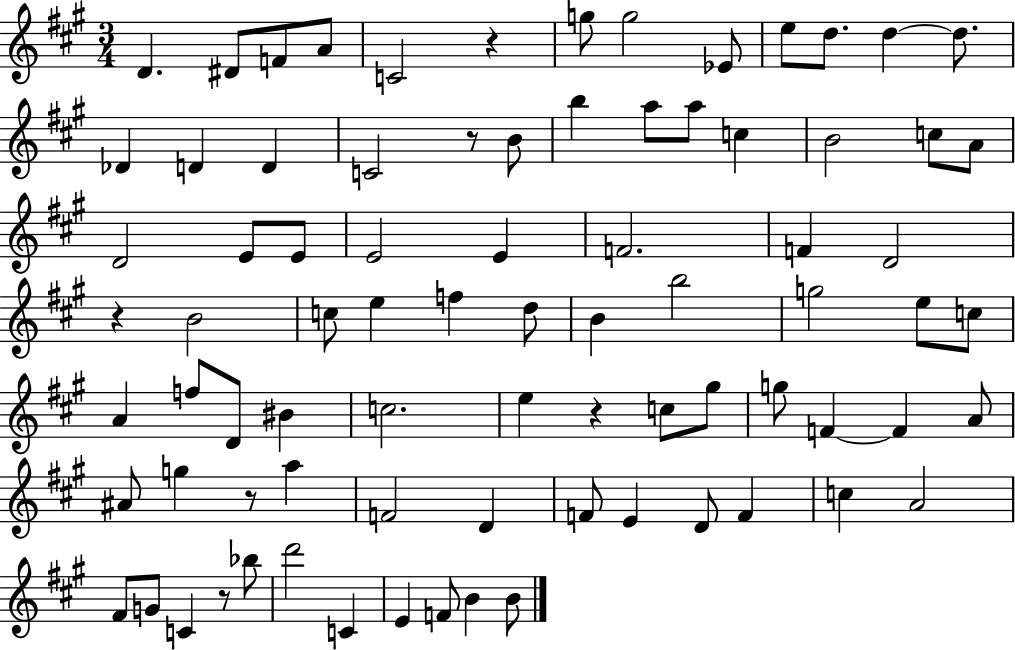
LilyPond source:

{
  \clef treble
  \numericTimeSignature
  \time 3/4
  \key a \major
  d'4. dis'8 f'8 a'8 | c'2 r4 | g''8 g''2 ees'8 | e''8 d''8. d''4~ d''8. | \break des'4 d'4 d'4 | c'2 r8 b'8 | b''4 a''8 a''8 c''4 | b'2 c''8 a'8 | \break d'2 e'8 e'8 | e'2 e'4 | f'2. | f'4 d'2 | \break r4 b'2 | c''8 e''4 f''4 d''8 | b'4 b''2 | g''2 e''8 c''8 | \break a'4 f''8 d'8 bis'4 | c''2. | e''4 r4 c''8 gis''8 | g''8 f'4~ f'4 a'8 | \break ais'8 g''4 r8 a''4 | f'2 d'4 | f'8 e'4 d'8 f'4 | c''4 a'2 | \break fis'8 g'8 c'4 r8 bes''8 | d'''2 c'4 | e'4 f'8 b'4 b'8 | \bar "|."
}